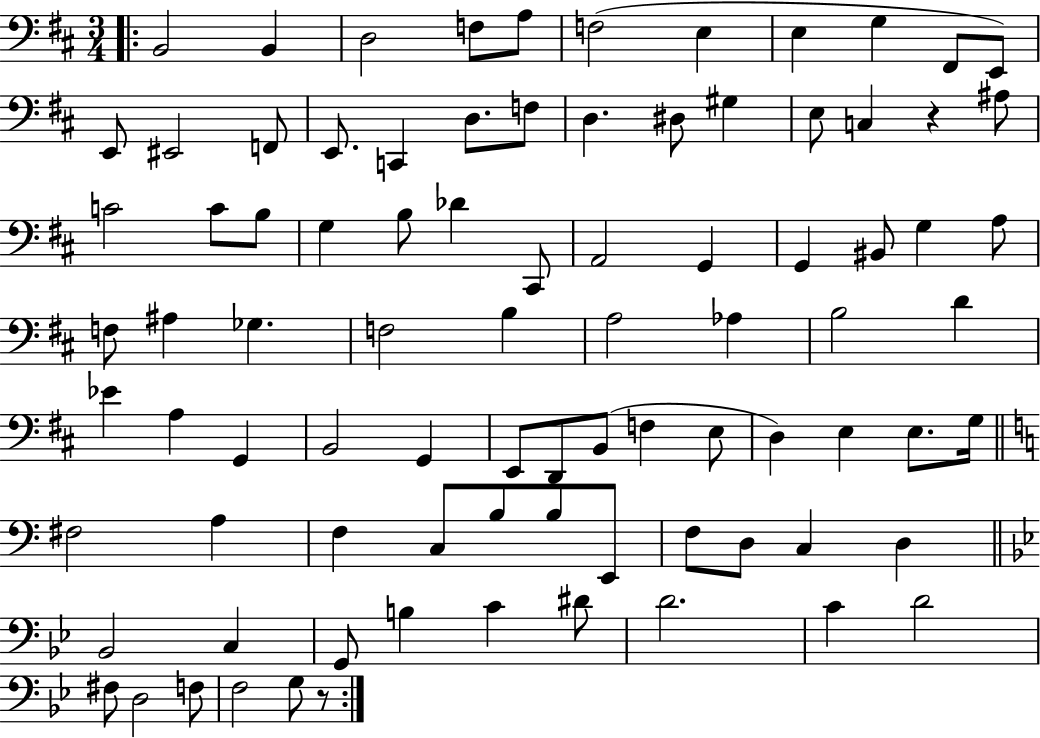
B2/h B2/q D3/h F3/e A3/e F3/h E3/q E3/q G3/q F#2/e E2/e E2/e E#2/h F2/e E2/e. C2/q D3/e. F3/e D3/q. D#3/e G#3/q E3/e C3/q R/q A#3/e C4/h C4/e B3/e G3/q B3/e Db4/q C#2/e A2/h G2/q G2/q B#2/e G3/q A3/e F3/e A#3/q Gb3/q. F3/h B3/q A3/h Ab3/q B3/h D4/q Eb4/q A3/q G2/q B2/h G2/q E2/e D2/e B2/e F3/q E3/e D3/q E3/q E3/e. G3/s F#3/h A3/q F3/q C3/e B3/e B3/e E2/e F3/e D3/e C3/q D3/q Bb2/h C3/q G2/e B3/q C4/q D#4/e D4/h. C4/q D4/h F#3/e D3/h F3/e F3/h G3/e R/e